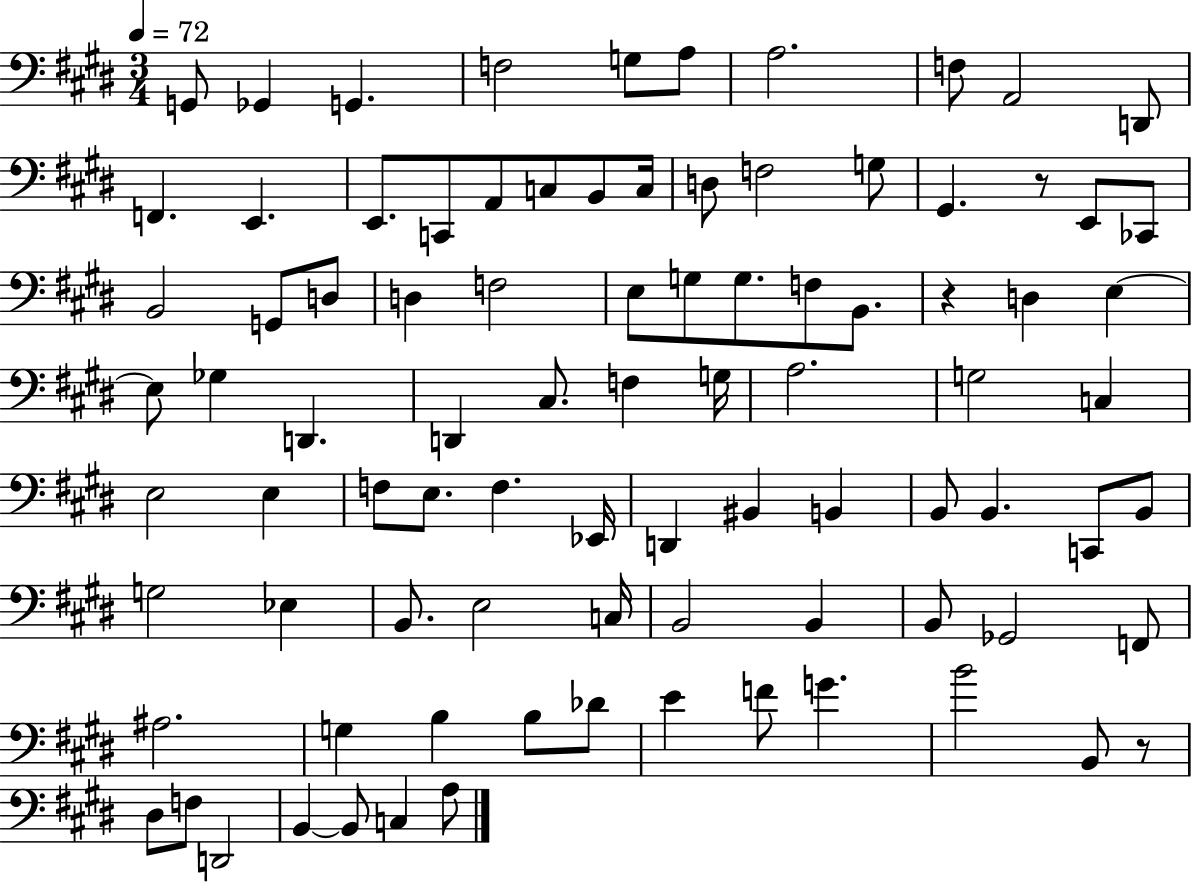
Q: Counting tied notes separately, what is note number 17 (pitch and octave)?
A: B2